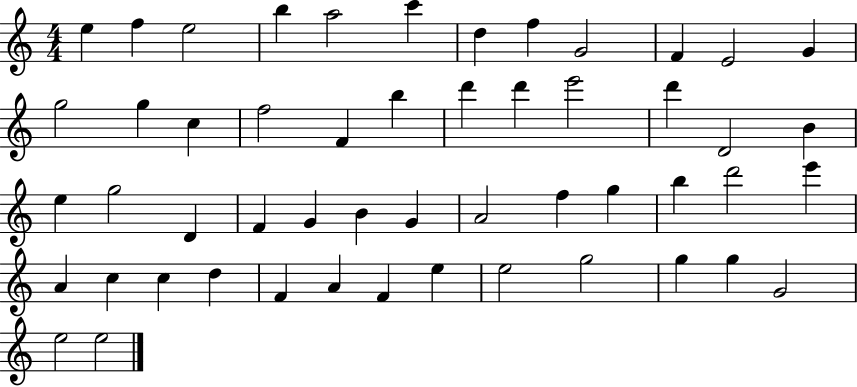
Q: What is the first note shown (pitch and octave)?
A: E5